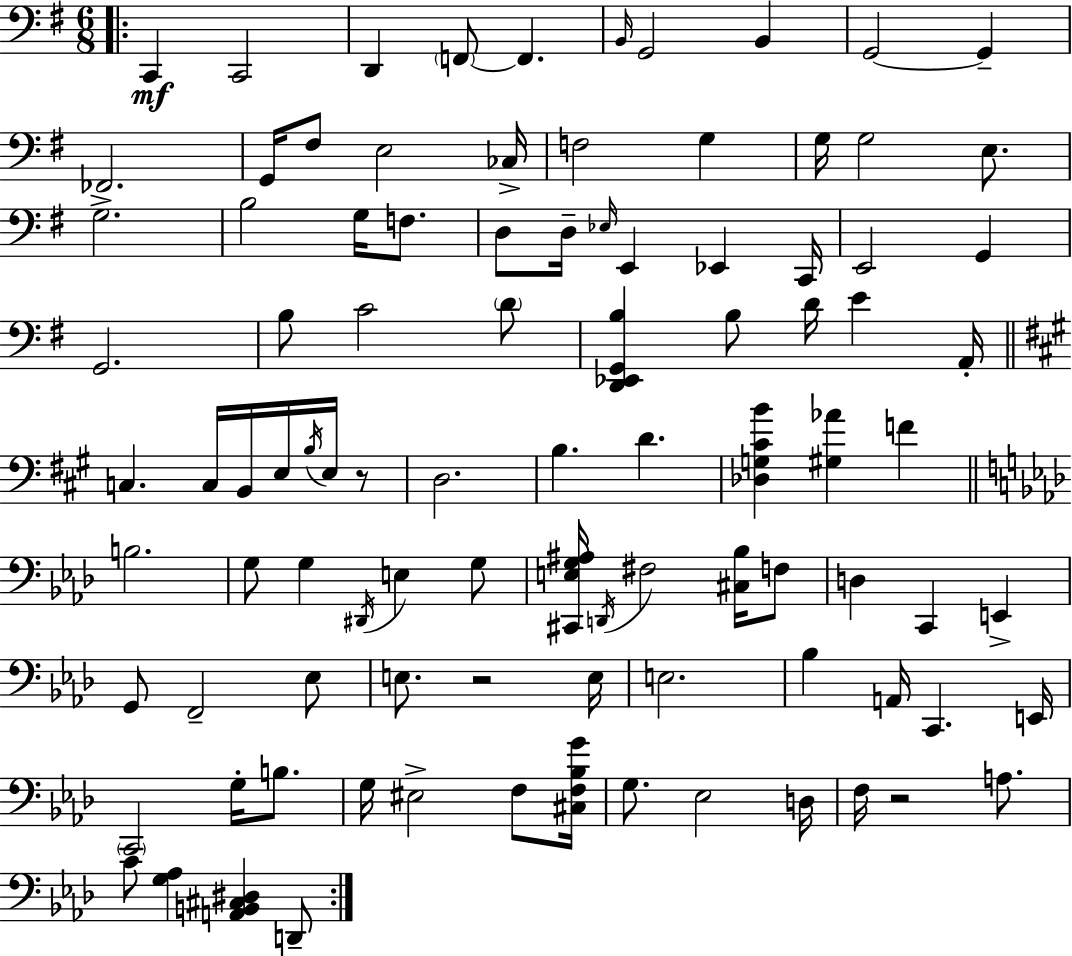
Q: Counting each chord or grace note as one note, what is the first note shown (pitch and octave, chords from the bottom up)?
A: C2